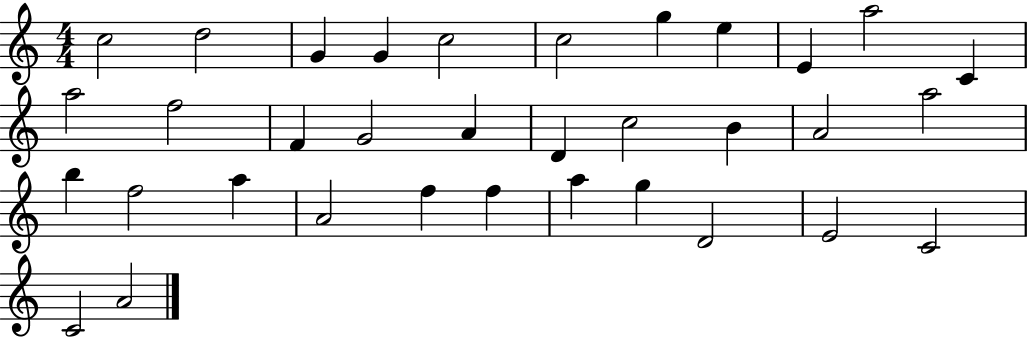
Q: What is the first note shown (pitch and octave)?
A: C5